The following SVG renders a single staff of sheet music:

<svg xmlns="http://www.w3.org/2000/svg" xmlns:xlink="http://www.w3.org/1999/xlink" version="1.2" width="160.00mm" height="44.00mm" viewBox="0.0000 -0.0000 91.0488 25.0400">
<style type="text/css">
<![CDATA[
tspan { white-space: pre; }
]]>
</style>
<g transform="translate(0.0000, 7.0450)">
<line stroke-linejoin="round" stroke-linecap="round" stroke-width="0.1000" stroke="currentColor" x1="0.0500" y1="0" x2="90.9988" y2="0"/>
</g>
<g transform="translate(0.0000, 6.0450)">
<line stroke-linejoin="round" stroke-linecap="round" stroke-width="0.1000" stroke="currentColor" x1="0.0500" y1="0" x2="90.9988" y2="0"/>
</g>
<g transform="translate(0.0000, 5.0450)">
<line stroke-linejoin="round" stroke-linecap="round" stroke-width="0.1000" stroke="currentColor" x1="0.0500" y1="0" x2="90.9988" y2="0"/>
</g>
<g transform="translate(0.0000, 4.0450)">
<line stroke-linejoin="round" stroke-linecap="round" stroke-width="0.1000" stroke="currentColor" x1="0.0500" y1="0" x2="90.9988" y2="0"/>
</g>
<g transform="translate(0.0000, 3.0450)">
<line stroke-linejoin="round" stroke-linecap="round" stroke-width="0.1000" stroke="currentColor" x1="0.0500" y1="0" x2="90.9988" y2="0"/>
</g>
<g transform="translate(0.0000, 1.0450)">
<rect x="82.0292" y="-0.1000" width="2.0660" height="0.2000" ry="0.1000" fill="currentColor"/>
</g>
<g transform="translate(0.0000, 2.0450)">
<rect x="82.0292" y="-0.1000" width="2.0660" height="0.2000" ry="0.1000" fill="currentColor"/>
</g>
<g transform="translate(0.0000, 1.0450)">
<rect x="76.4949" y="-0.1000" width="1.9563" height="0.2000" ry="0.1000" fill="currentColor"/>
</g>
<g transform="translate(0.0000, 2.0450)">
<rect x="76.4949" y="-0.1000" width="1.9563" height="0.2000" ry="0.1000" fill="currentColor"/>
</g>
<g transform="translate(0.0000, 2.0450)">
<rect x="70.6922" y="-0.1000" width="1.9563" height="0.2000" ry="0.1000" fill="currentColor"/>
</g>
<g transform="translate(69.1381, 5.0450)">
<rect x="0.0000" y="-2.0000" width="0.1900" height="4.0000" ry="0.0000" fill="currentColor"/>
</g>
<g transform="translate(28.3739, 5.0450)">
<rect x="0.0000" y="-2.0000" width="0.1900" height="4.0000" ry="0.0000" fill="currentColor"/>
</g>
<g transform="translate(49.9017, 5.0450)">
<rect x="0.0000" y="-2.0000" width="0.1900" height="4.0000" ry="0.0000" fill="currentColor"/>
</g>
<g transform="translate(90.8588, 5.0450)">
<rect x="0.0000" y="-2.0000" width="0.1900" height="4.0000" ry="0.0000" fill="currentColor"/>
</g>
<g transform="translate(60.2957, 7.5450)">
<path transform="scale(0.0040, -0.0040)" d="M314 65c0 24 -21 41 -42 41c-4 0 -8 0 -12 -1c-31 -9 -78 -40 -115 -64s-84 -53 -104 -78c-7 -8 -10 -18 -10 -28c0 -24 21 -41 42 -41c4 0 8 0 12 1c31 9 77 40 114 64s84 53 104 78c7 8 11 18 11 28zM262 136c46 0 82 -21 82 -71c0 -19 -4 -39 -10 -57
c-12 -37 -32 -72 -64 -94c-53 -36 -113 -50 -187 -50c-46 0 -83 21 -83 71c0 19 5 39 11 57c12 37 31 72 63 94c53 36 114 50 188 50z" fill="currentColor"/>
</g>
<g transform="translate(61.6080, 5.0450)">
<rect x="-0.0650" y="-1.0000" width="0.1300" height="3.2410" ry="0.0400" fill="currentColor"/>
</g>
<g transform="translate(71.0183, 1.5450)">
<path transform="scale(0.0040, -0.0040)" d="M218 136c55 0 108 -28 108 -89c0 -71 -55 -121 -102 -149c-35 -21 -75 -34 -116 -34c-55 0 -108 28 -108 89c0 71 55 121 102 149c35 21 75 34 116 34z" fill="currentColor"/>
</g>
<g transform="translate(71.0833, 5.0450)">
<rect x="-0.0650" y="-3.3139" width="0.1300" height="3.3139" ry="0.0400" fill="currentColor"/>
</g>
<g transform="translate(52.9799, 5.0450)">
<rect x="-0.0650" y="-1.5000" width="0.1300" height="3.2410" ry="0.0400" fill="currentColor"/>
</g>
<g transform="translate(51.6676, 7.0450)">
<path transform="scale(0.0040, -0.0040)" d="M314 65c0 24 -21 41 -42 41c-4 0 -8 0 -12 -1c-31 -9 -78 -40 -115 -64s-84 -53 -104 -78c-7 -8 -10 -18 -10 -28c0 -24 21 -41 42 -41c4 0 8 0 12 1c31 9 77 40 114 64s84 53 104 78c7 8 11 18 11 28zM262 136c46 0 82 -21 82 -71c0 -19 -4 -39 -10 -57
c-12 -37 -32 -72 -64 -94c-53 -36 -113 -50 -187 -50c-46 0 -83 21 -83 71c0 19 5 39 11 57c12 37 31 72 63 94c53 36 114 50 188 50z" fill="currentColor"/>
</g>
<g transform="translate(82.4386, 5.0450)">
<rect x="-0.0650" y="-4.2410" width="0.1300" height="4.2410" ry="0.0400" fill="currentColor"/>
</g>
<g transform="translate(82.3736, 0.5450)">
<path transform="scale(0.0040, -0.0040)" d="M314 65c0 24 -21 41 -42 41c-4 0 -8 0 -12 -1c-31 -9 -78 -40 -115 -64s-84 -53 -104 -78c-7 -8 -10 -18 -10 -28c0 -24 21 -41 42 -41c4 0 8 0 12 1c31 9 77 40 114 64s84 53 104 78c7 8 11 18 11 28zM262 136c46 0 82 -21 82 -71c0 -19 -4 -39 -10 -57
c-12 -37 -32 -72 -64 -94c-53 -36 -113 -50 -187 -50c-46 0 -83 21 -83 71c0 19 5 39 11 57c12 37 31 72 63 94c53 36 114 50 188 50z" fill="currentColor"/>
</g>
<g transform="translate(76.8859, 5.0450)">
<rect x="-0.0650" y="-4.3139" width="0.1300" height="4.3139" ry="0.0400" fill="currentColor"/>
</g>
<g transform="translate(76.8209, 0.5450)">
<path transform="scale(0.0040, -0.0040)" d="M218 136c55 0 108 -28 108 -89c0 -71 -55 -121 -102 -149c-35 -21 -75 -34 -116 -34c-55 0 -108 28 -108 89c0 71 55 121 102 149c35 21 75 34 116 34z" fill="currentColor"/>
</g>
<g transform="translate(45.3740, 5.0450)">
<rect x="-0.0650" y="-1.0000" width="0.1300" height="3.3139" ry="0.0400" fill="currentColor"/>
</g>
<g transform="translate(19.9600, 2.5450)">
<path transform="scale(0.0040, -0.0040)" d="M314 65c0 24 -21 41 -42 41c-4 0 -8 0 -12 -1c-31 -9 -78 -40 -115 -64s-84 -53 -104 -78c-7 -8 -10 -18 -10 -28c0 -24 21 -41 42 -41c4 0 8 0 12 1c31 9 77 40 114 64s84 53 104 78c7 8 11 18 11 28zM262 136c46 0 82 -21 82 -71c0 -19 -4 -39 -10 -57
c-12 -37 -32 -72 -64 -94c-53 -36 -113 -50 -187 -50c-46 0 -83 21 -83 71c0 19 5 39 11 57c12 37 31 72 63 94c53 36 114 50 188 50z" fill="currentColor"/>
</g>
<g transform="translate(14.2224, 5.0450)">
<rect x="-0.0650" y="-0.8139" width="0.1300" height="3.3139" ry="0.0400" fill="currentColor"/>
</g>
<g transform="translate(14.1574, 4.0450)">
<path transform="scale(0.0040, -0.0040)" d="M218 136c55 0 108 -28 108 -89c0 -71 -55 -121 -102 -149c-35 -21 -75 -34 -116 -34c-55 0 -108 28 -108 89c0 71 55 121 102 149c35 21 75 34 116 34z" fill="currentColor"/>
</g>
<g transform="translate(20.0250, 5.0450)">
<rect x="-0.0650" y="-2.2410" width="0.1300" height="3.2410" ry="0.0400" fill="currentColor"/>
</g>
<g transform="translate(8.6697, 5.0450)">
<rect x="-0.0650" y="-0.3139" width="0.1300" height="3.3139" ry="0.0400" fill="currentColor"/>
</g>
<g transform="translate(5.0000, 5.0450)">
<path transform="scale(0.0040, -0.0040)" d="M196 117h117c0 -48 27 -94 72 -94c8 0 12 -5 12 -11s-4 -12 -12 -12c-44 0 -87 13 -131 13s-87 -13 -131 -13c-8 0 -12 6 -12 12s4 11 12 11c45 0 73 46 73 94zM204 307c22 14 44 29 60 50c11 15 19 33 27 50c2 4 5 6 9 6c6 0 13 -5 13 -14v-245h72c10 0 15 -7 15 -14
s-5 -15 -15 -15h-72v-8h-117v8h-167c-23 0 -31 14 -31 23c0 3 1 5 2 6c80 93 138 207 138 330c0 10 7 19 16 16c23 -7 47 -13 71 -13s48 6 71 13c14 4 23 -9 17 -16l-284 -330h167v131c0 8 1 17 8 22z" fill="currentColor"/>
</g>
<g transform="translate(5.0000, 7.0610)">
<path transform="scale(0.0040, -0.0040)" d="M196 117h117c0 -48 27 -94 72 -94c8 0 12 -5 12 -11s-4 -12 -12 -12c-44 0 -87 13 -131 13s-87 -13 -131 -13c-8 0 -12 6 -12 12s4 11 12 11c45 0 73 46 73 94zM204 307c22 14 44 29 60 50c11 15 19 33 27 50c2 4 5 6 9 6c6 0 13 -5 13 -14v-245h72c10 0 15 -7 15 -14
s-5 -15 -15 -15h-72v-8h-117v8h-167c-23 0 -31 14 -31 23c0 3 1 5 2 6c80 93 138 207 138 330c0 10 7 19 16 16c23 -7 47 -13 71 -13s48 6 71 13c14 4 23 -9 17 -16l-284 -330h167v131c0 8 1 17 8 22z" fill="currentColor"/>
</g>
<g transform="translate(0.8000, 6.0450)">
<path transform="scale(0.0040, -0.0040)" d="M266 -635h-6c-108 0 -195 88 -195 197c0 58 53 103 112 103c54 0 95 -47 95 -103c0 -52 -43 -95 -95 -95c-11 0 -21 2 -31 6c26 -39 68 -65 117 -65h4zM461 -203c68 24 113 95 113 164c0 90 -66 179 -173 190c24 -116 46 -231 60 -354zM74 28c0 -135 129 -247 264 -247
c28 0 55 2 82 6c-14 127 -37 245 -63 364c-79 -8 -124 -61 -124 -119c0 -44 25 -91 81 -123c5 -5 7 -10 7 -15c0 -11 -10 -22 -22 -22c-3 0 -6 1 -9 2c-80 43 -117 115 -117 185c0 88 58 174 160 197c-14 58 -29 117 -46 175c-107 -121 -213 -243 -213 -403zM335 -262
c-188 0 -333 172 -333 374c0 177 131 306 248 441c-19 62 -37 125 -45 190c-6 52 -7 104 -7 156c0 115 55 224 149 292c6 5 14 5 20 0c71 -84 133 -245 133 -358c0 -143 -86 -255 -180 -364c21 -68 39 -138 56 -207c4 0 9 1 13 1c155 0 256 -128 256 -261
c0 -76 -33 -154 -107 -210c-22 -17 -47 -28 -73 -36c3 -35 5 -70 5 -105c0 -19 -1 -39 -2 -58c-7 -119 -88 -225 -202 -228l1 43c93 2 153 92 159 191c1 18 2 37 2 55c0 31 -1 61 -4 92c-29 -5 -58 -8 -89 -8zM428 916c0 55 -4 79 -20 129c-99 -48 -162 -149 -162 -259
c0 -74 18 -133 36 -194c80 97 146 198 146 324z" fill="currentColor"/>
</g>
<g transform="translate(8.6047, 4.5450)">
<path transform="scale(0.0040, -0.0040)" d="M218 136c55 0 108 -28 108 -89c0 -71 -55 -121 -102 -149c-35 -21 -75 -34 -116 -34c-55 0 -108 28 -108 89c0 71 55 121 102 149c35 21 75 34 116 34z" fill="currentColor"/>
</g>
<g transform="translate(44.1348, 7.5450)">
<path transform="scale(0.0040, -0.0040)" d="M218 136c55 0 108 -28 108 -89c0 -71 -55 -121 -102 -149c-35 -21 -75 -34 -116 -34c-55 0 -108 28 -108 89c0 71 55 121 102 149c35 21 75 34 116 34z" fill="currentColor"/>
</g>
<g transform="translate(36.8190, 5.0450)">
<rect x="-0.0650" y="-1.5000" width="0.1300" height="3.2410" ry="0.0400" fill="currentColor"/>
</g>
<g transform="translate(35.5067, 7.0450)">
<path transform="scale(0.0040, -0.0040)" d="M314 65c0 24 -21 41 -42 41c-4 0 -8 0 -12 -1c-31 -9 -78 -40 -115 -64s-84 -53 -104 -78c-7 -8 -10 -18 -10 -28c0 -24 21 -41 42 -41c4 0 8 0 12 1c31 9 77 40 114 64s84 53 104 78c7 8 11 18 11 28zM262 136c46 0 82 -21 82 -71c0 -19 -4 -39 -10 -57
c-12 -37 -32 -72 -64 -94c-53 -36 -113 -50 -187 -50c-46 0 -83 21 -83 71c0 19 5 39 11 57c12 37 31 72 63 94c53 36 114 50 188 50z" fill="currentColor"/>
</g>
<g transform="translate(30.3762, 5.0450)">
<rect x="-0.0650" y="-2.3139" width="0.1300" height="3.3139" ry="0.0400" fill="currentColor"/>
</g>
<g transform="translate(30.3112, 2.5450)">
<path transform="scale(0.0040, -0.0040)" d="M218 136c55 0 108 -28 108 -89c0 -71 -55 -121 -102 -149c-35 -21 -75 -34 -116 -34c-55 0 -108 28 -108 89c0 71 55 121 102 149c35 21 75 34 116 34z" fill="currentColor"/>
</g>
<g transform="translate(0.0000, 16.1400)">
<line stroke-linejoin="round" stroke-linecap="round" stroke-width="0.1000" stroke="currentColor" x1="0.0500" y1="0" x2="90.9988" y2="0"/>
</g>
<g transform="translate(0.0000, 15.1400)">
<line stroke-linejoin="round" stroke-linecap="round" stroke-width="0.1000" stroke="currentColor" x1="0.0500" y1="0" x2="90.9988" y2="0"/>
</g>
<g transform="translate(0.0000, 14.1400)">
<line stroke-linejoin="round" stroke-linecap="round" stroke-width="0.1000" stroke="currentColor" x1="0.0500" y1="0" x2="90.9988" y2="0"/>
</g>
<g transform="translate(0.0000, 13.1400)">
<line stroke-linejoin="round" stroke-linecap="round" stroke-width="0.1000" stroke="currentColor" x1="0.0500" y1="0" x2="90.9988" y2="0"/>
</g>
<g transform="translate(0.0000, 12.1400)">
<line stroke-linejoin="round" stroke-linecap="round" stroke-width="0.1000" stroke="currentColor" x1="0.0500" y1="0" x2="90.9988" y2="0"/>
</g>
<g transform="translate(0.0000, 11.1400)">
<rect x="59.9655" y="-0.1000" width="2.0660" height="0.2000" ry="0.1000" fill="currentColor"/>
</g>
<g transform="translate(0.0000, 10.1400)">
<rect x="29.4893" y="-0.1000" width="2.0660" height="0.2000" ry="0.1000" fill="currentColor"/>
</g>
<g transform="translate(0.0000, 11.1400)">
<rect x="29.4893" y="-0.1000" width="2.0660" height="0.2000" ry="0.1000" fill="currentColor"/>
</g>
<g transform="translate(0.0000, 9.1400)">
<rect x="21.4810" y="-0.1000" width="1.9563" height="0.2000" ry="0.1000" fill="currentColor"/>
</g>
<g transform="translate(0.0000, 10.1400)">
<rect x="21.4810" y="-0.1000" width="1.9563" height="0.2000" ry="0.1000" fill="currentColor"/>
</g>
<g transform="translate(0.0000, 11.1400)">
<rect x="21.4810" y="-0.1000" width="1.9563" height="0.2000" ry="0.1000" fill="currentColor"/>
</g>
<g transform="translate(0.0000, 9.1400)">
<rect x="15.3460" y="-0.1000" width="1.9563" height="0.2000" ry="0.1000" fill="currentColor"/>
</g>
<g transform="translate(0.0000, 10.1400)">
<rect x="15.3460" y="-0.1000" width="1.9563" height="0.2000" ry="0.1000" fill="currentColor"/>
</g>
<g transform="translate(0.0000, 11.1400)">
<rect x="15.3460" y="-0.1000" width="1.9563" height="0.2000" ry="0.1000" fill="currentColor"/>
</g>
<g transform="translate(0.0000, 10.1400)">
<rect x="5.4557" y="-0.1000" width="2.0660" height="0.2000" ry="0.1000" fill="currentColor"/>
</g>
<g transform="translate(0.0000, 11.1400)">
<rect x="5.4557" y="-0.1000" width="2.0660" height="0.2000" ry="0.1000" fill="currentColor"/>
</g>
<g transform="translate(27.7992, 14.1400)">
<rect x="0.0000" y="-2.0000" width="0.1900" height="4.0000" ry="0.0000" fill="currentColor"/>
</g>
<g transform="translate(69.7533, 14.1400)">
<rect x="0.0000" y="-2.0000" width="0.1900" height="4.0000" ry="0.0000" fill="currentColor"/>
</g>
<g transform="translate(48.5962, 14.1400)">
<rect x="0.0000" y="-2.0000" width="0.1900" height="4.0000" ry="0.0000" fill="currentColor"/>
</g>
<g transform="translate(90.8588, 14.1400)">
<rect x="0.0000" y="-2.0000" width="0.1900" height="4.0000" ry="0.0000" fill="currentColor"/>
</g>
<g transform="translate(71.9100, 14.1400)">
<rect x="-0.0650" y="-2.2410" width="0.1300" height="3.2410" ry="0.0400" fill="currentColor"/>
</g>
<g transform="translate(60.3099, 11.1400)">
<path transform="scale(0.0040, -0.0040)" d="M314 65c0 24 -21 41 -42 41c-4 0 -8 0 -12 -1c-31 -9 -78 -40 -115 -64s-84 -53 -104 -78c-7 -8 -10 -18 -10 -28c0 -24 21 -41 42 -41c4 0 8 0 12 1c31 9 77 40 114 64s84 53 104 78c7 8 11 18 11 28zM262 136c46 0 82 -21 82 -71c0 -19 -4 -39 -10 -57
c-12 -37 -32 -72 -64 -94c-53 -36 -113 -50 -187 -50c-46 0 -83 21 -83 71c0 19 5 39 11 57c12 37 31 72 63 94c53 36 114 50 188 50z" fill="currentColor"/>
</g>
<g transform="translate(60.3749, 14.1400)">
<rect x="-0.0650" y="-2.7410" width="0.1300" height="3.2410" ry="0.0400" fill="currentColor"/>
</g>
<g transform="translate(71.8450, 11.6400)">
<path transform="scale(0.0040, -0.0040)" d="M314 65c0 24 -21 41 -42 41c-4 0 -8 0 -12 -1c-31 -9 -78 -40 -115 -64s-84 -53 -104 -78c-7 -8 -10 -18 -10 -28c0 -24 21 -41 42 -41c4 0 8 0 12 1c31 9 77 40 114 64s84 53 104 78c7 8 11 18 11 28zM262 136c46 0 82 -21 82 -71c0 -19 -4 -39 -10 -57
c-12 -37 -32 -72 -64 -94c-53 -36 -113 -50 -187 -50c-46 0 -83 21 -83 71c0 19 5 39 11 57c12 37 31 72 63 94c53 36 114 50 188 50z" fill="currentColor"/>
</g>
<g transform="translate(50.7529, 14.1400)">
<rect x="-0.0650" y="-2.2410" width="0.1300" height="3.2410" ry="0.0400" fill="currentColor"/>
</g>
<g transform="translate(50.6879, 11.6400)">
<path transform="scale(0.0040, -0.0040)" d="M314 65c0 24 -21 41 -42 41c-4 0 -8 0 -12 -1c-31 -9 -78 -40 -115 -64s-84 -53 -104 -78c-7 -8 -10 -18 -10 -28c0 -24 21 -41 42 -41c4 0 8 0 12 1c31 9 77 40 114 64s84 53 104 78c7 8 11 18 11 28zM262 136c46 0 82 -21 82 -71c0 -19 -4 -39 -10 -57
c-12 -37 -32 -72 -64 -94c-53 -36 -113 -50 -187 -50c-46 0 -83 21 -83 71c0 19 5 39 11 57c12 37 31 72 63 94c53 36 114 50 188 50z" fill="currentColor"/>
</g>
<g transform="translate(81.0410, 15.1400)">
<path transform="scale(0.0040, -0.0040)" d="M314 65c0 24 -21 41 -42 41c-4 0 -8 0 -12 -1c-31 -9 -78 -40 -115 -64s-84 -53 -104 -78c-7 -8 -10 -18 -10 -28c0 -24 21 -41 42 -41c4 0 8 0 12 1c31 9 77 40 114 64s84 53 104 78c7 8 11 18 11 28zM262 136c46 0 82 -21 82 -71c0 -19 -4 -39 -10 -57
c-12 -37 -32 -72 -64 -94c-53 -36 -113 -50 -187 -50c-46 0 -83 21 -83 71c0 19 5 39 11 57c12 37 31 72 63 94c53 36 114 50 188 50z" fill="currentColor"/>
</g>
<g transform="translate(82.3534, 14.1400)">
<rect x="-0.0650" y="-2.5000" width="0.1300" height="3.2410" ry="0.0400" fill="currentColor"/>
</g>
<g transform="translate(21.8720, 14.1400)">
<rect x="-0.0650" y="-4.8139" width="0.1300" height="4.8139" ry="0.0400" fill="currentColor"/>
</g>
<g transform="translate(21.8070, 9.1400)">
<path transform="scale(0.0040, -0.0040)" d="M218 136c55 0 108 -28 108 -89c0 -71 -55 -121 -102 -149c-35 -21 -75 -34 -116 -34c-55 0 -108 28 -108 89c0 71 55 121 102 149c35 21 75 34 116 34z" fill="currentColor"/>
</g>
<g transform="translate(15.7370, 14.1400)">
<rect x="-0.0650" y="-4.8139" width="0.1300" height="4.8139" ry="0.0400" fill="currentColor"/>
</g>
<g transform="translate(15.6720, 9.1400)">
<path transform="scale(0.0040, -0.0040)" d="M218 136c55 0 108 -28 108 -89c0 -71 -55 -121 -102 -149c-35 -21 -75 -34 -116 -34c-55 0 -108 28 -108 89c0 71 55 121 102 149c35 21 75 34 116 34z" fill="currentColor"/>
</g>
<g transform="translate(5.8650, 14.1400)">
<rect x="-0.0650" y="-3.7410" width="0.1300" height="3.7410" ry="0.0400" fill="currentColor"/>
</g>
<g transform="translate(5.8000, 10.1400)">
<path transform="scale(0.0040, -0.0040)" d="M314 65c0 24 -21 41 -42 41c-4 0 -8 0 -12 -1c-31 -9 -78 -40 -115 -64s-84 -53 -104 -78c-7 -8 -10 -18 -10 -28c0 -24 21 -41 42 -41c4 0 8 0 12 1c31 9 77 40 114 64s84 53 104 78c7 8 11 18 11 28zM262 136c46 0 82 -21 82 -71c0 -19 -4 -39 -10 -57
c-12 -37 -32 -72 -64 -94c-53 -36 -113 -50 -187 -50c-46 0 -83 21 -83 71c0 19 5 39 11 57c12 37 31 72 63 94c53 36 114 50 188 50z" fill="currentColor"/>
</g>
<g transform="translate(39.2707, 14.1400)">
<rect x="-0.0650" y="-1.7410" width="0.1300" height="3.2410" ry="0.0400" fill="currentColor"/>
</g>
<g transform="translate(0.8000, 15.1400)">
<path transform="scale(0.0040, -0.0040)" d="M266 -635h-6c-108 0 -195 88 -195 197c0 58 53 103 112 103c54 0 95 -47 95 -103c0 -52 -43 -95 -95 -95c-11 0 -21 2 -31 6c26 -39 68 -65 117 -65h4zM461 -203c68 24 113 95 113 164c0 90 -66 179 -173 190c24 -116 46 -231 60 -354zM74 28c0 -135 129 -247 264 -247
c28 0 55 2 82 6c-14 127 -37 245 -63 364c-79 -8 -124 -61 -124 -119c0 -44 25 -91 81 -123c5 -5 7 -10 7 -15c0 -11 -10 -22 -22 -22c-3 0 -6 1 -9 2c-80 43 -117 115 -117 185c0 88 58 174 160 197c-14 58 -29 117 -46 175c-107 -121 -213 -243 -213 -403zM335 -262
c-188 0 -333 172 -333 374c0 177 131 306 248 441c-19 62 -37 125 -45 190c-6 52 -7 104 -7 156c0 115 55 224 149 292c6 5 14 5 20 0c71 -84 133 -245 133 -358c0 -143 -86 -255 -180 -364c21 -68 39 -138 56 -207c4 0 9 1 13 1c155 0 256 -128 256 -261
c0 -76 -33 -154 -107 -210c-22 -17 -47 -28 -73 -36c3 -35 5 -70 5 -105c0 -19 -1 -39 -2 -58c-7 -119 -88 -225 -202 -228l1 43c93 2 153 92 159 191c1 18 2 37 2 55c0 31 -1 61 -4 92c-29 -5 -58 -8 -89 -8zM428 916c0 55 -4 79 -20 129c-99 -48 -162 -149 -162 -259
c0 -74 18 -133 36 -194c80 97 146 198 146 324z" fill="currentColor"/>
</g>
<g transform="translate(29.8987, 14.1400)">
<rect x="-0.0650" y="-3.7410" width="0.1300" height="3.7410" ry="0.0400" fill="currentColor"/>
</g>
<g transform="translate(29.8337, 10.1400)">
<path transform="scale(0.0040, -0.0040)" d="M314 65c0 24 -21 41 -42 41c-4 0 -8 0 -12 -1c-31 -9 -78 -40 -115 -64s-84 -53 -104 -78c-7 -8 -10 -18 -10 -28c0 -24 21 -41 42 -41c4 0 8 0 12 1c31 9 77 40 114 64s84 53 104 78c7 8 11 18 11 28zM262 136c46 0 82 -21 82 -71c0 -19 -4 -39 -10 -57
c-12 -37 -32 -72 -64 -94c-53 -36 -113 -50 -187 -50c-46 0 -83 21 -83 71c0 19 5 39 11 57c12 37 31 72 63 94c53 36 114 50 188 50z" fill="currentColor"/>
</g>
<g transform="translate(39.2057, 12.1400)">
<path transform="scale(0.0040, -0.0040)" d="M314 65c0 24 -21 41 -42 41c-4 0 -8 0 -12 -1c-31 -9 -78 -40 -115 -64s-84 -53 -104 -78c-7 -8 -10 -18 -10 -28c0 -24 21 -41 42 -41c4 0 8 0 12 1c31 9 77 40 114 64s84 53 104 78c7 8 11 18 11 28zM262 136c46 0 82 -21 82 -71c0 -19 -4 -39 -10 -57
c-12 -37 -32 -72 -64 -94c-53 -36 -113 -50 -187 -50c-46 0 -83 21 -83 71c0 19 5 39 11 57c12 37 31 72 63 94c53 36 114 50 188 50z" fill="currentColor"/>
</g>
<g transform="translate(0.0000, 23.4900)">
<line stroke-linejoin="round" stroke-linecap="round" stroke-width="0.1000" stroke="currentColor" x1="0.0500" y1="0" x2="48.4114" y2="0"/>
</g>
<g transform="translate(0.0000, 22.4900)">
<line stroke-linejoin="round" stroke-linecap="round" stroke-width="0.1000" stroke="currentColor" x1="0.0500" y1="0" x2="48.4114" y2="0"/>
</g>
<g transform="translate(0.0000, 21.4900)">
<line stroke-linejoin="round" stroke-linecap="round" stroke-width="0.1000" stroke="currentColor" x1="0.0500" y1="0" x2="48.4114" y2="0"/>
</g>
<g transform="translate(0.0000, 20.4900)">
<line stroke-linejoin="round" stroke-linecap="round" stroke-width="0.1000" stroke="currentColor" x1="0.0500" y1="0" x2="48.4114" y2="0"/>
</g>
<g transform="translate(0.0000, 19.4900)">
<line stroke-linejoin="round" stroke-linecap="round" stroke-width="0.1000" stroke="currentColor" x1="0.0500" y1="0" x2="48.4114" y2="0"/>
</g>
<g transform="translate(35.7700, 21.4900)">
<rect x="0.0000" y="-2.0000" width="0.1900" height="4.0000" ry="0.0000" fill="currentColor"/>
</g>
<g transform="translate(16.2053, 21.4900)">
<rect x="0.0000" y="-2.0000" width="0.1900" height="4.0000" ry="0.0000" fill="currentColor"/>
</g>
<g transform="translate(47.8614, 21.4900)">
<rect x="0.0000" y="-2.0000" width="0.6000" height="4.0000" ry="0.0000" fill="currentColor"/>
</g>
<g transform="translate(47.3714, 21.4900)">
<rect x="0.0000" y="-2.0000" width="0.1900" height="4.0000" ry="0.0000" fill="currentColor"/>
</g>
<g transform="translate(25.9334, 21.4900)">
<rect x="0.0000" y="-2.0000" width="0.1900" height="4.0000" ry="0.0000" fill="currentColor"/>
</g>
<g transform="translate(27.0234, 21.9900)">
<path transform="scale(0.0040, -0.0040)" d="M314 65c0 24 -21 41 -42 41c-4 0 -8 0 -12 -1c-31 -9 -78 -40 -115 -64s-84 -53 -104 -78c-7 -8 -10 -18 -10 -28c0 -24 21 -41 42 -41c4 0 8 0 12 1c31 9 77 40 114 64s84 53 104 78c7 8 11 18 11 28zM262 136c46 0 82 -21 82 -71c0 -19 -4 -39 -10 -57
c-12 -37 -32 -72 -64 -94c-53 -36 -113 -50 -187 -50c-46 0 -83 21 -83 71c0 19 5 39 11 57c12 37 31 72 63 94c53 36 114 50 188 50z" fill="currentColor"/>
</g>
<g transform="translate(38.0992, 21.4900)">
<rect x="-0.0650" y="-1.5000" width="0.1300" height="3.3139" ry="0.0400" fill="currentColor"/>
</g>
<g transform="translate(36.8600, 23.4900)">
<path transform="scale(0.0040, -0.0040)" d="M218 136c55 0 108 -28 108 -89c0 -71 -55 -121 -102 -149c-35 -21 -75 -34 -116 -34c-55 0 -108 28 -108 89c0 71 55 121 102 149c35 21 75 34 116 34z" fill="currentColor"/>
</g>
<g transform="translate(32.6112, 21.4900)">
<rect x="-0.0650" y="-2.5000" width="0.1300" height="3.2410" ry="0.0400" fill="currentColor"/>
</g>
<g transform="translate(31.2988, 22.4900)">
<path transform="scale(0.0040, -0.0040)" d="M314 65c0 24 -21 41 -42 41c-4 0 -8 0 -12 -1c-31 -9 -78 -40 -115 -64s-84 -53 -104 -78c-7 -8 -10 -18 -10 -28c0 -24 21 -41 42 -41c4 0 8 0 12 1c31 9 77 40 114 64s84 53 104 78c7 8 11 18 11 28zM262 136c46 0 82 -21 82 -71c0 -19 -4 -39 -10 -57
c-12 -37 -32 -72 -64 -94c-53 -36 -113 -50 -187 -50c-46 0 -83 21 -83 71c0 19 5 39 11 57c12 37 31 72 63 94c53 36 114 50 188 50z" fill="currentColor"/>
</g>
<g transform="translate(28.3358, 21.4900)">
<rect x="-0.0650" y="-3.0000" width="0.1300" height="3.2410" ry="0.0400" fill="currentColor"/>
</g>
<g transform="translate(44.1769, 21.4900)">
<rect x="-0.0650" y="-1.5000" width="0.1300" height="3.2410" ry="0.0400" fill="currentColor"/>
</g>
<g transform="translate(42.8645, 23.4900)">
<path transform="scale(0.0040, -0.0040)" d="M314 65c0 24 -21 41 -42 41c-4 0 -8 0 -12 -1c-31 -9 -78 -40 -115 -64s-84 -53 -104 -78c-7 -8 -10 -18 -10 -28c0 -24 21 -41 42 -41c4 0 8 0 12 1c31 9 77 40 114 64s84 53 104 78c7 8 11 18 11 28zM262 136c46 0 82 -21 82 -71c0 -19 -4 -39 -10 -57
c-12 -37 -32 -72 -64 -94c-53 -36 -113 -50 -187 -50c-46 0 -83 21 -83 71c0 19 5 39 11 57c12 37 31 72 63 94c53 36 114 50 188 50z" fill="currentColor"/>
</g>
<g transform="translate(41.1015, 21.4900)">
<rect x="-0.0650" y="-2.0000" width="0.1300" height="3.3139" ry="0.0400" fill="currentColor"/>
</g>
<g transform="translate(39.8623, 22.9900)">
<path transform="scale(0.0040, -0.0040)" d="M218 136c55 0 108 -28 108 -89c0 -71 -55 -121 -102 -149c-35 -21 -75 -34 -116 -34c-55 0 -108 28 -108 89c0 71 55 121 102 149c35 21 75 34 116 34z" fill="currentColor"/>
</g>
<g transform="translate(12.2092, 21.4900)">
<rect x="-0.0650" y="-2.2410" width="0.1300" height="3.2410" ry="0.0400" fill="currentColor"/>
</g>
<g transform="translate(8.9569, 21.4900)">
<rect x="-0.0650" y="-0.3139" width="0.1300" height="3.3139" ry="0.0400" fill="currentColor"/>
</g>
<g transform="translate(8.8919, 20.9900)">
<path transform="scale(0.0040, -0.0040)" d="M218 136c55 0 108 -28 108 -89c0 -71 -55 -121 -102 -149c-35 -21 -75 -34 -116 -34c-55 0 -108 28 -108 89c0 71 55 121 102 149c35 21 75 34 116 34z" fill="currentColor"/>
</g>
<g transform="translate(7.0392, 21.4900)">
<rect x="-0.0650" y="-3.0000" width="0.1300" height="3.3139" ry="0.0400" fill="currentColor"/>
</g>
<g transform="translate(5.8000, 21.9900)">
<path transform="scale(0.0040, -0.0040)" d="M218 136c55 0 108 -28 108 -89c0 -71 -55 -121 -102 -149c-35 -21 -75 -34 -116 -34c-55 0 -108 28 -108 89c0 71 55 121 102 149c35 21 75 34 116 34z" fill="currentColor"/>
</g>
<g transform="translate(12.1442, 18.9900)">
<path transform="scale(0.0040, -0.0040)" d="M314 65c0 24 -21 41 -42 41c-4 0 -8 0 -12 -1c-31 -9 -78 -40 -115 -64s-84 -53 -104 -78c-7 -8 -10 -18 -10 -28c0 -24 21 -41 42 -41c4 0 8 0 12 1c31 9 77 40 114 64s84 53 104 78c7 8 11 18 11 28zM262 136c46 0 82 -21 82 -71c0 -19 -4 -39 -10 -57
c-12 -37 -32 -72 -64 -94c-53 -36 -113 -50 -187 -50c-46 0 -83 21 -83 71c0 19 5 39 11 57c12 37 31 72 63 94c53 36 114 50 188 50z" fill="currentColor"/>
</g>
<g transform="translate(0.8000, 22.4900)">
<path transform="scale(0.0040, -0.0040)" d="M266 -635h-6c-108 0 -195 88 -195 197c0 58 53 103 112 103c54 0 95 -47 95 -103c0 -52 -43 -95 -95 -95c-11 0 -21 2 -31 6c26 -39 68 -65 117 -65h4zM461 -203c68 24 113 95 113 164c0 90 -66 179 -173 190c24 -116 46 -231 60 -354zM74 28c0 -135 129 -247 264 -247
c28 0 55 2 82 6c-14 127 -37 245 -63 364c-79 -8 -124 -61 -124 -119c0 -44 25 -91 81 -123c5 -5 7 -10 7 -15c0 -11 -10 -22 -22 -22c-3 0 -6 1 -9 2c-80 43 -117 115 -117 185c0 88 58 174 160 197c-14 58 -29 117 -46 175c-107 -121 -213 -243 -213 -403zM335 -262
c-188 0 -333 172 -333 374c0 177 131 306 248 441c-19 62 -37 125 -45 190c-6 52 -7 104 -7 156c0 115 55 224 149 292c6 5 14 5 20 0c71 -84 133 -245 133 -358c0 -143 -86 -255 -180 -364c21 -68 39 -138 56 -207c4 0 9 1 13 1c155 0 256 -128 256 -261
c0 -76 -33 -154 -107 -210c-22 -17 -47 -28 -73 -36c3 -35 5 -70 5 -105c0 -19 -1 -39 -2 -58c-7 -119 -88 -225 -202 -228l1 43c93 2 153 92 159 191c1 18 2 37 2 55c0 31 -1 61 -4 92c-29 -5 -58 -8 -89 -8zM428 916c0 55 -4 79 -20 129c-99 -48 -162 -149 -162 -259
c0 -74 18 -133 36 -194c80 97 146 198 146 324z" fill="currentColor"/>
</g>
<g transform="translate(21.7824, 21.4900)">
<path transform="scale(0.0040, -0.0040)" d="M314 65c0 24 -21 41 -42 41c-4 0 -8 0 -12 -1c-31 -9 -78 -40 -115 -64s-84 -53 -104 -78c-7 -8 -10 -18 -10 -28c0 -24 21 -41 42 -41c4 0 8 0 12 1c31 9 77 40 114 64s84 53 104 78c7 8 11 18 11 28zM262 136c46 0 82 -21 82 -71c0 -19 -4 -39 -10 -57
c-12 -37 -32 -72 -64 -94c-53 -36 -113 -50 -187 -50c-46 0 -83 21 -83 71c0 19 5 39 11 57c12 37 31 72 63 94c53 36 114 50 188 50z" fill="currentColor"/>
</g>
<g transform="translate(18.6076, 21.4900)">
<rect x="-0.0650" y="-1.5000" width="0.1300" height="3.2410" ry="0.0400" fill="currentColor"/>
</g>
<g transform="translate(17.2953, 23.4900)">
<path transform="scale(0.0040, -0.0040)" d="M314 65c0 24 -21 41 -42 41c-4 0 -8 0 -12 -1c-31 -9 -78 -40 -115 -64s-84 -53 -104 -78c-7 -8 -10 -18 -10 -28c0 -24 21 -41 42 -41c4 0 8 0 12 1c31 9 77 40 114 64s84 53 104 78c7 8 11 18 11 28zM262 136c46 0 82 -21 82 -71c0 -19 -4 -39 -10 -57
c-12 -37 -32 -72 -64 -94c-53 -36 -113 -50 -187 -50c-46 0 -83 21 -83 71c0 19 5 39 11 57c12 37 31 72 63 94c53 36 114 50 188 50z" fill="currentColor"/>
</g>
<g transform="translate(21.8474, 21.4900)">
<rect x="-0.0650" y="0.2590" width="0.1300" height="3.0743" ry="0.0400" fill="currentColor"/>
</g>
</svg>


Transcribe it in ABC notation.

X:1
T:
M:4/4
L:1/8
K:C
c2 d2 g4 | g2 E4 D2 | E4 D4 | b2 d'2 d'4 |
c'4 e'2 e'2 | c'4 f4 | g4 a4 | g4 G4 |
A2 c2 g4 | E4 B4 | A4 G4 | E2 F2 E4 |]